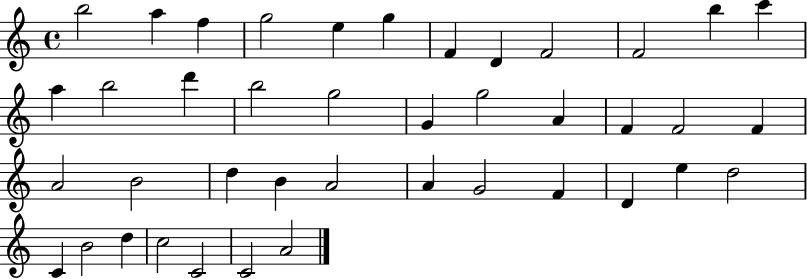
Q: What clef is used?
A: treble